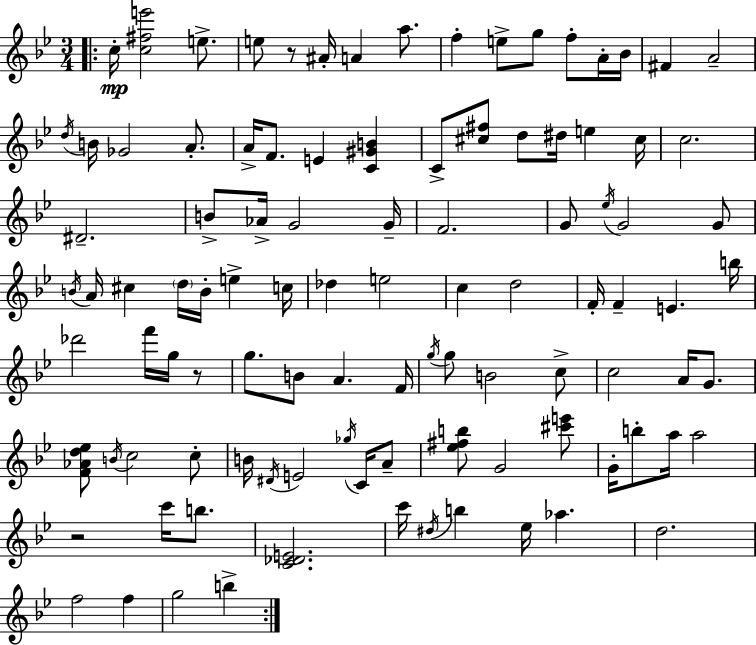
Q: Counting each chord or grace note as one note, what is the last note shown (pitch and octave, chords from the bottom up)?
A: B5